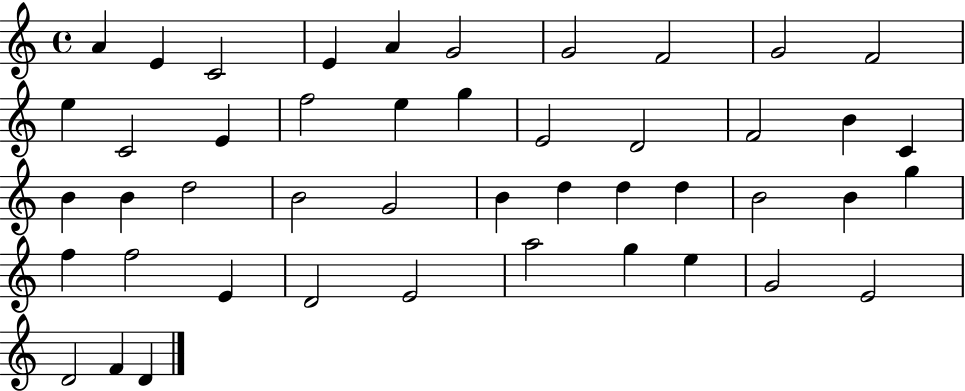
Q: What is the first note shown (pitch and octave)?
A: A4